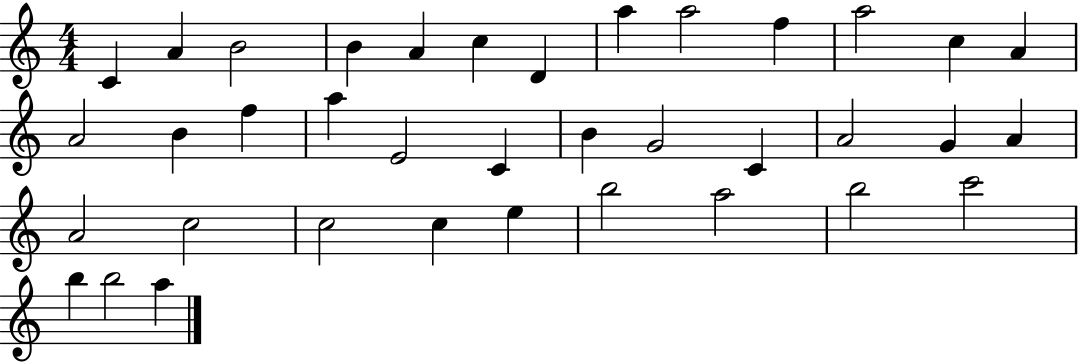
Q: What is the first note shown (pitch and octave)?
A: C4